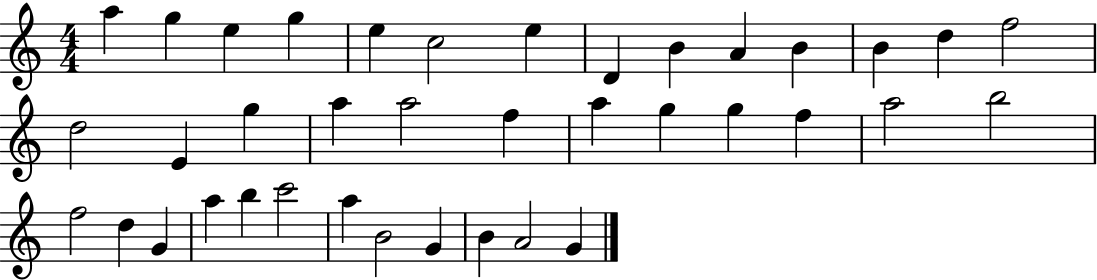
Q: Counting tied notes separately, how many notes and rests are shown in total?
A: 38